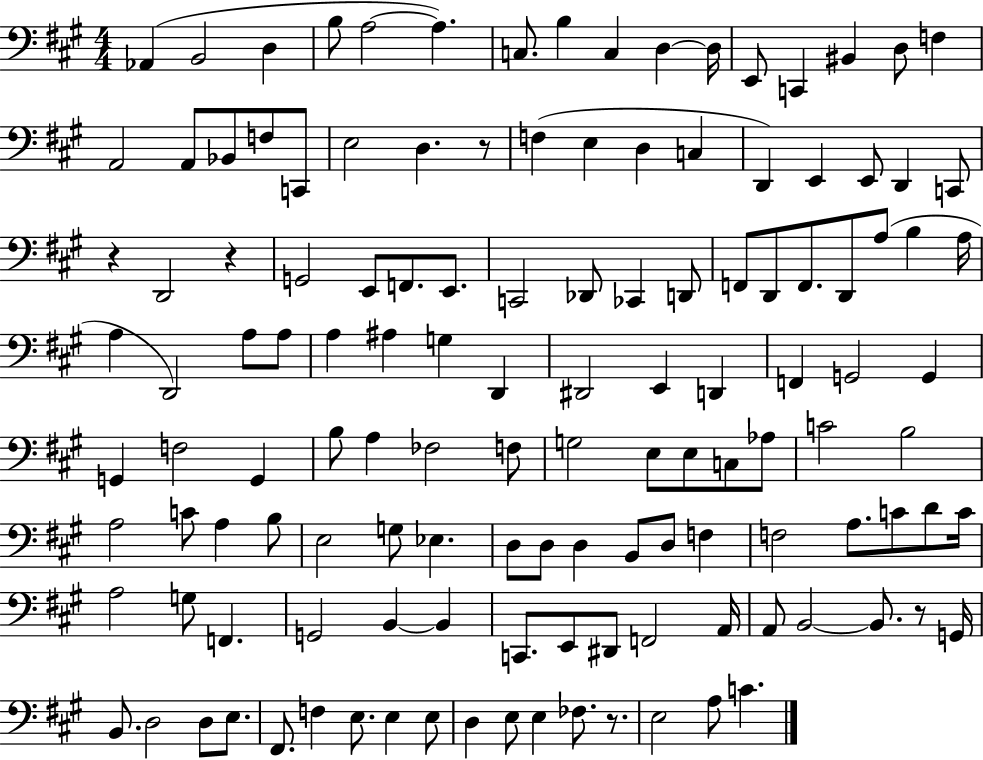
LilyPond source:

{
  \clef bass
  \numericTimeSignature
  \time 4/4
  \key a \major
  aes,4( b,2 d4 | b8 a2~ a4.) | c8. b4 c4 d4~ d16 | e,8 c,4 bis,4 d8 f4 | \break a,2 a,8 bes,8 f8 c,8 | e2 d4. r8 | f4( e4 d4 c4 | d,4) e,4 e,8 d,4 c,8 | \break r4 d,2 r4 | g,2 e,8 f,8. e,8. | c,2 des,8 ces,4 d,8 | f,8 d,8 f,8. d,8 a8( b4 a16 | \break a4 d,2) a8 a8 | a4 ais4 g4 d,4 | dis,2 e,4 d,4 | f,4 g,2 g,4 | \break g,4 f2 g,4 | b8 a4 fes2 f8 | g2 e8 e8 c8 aes8 | c'2 b2 | \break a2 c'8 a4 b8 | e2 g8 ees4. | d8 d8 d4 b,8 d8 f4 | f2 a8. c'8 d'8 c'16 | \break a2 g8 f,4. | g,2 b,4~ b,4 | c,8. e,8 dis,8 f,2 a,16 | a,8 b,2~ b,8. r8 g,16 | \break b,8. d2 d8 e8. | fis,8. f4 e8. e4 e8 | d4 e8 e4 fes8. r8. | e2 a8 c'4. | \break \bar "|."
}